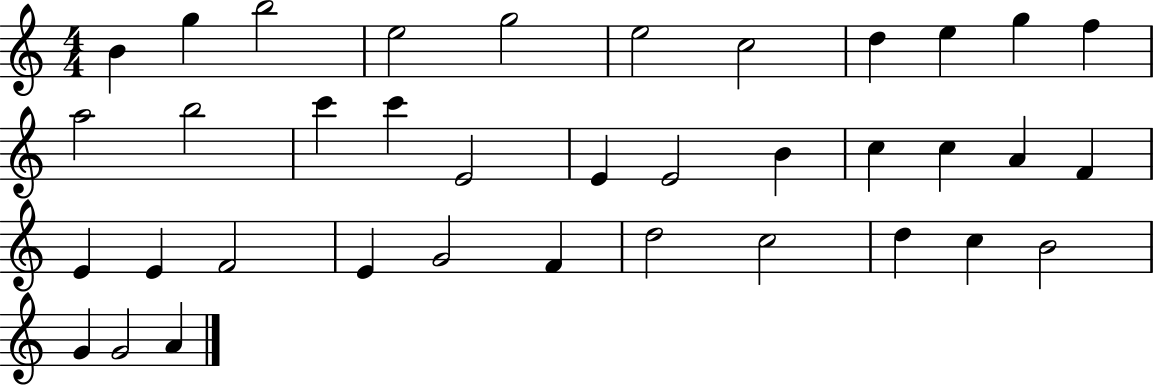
{
  \clef treble
  \numericTimeSignature
  \time 4/4
  \key c \major
  b'4 g''4 b''2 | e''2 g''2 | e''2 c''2 | d''4 e''4 g''4 f''4 | \break a''2 b''2 | c'''4 c'''4 e'2 | e'4 e'2 b'4 | c''4 c''4 a'4 f'4 | \break e'4 e'4 f'2 | e'4 g'2 f'4 | d''2 c''2 | d''4 c''4 b'2 | \break g'4 g'2 a'4 | \bar "|."
}